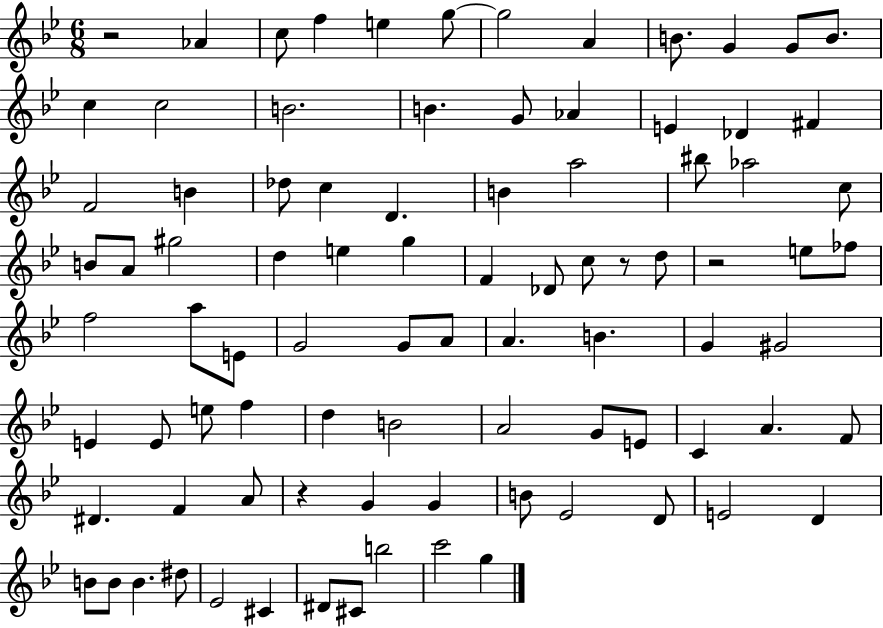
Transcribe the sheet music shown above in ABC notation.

X:1
T:
M:6/8
L:1/8
K:Bb
z4 _A2 | c f2 =e2 g- | g4 A2 | =B3/2 G2 G =B3/2 |
c2 c4 | =B6 | =B3 G _A2 | =E2 _D2 ^F2 |
F4 =B2 | _d c2 =D3 | =B2 a4 | ^b _a4 c |
=B A ^g4 | d2 =e2 g2 | F2 _D c z =d | z4 =e _f |
f4 a =E | G4 G A | A3 =B3 | G2 ^G4 |
=E2 =E =e f2 | d2 =B4 | A4 G =E | C2 A3 F |
^D3 F2 A | z2 G2 G2 | =B E4 D | =E4 D2 |
=B =B =B3 ^d | E4 ^C2 | ^D ^C =b4 | c'4 g2 |]